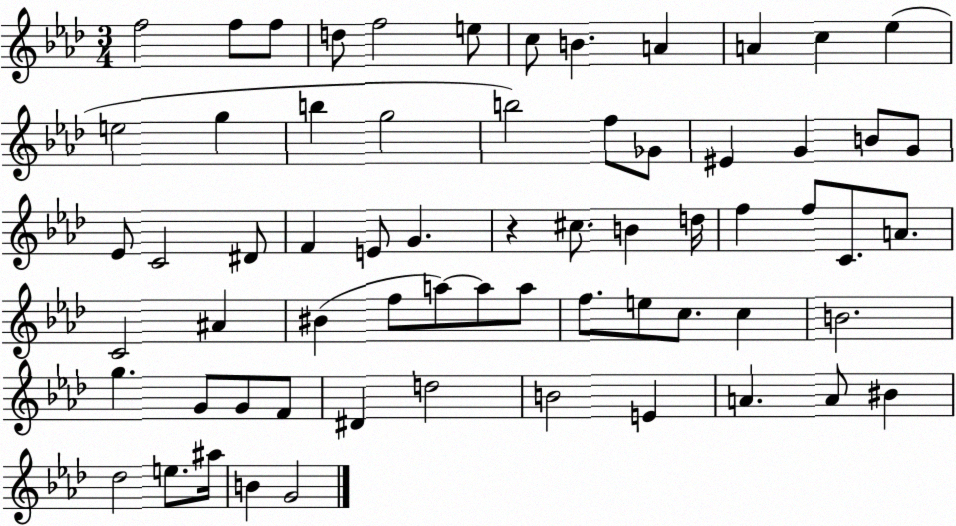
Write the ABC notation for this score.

X:1
T:
M:3/4
L:1/8
K:Ab
f4 f f | =d f4 =e | c =B3 =A2 | =A2 c2 (e2 |
=e4 g2 | =b2 g4 | =b4) f _G | ^E2 G2 =B G |
E C4 ^D | F2 =E G3 | z2 ^c3/2 =B2 =d/2 | f2 f C3/2 =A3/2 |
C4 ^A2 | (^B2 f =a-) =a =a | f3/2 =e c3/2 c2 | =B6 |
g3 G G F | ^D2 =d4 | =B4 =E2 | =A3 =A ^B2 |
d4 =e3/2 ^a/2 | =B2 G4 |]